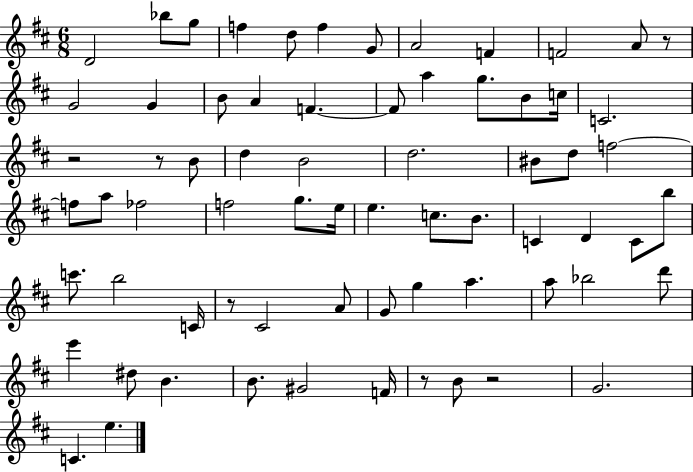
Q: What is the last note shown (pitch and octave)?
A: E5